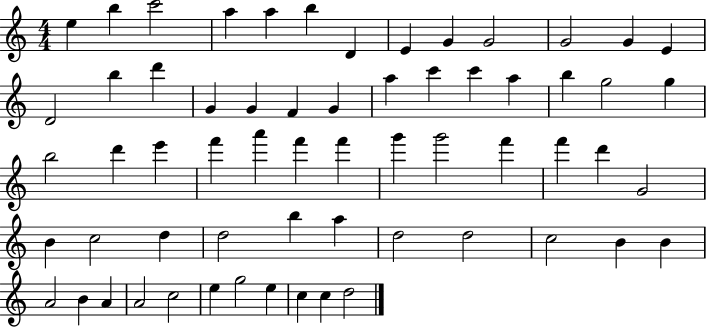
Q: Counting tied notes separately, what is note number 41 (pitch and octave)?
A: B4